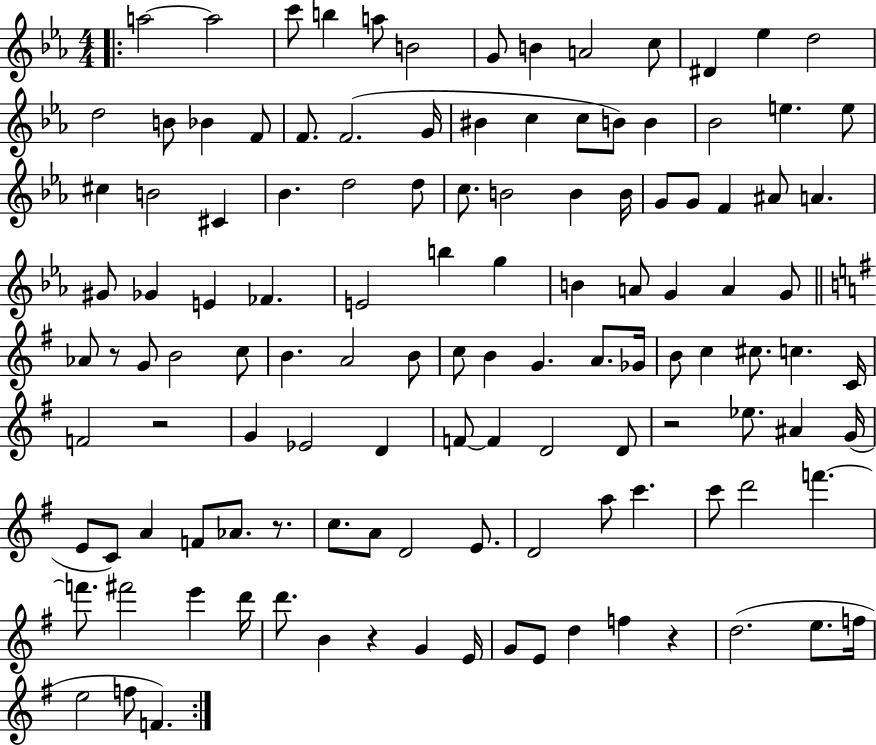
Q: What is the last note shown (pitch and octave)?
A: F4